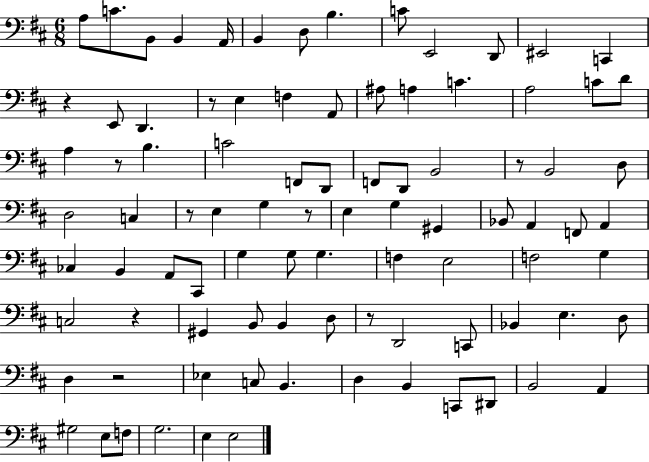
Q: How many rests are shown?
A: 9